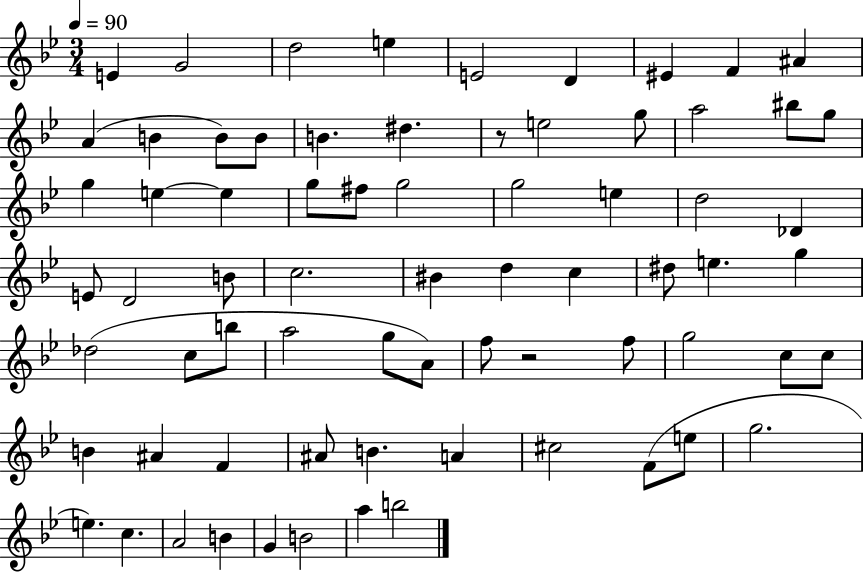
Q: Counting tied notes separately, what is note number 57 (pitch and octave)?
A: A4